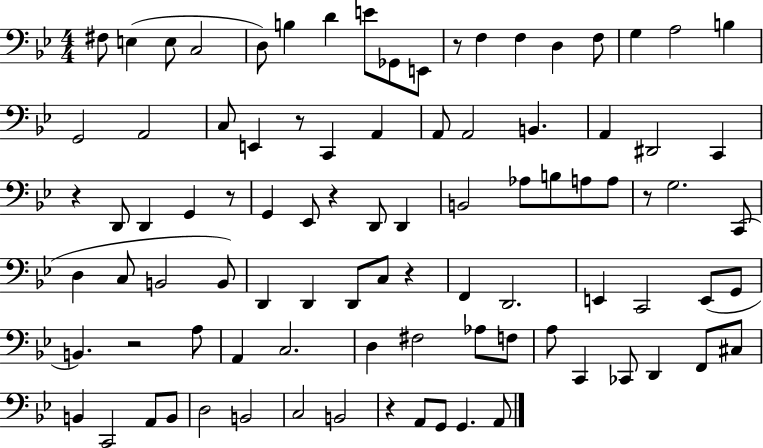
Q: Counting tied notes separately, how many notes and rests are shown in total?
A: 92